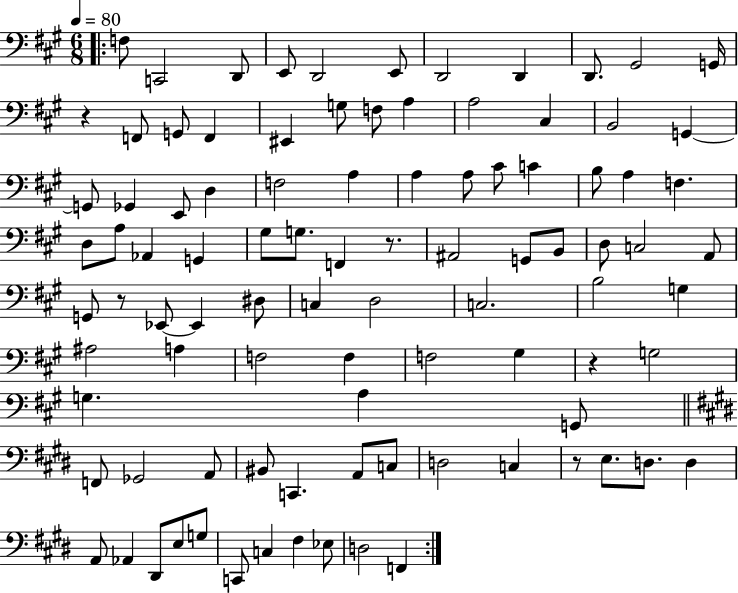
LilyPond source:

{
  \clef bass
  \numericTimeSignature
  \time 6/8
  \key a \major
  \tempo 4 = 80
  \repeat volta 2 { \bar ".|:" f8 c,2 d,8 | e,8 d,2 e,8 | d,2 d,4 | d,8. gis,2 g,16 | \break r4 f,8 g,8 f,4 | eis,4 g8 f8 a4 | a2 cis4 | b,2 g,4~ | \break g,8 ges,4 e,8 d4 | f2 a4 | a4 a8 cis'8 c'4 | b8 a4 f4. | \break d8 a8 aes,4 g,4 | gis8 g8. f,4 r8. | ais,2 g,8 b,8 | d8 c2 a,8 | \break g,8 r8 ees,8~ ees,4 dis8 | c4 d2 | c2. | b2 g4 | \break ais2 a4 | f2 f4 | f2 gis4 | r4 g2 | \break g4. a4 g,8 | \bar "||" \break \key e \major f,8 ges,2 a,8 | bis,8 c,4. a,8 c8 | d2 c4 | r8 e8. d8. d4 | \break a,8 aes,4 dis,8 e8 g8 | c,8 c4 fis4 ees8 | d2 f,4 | }
}